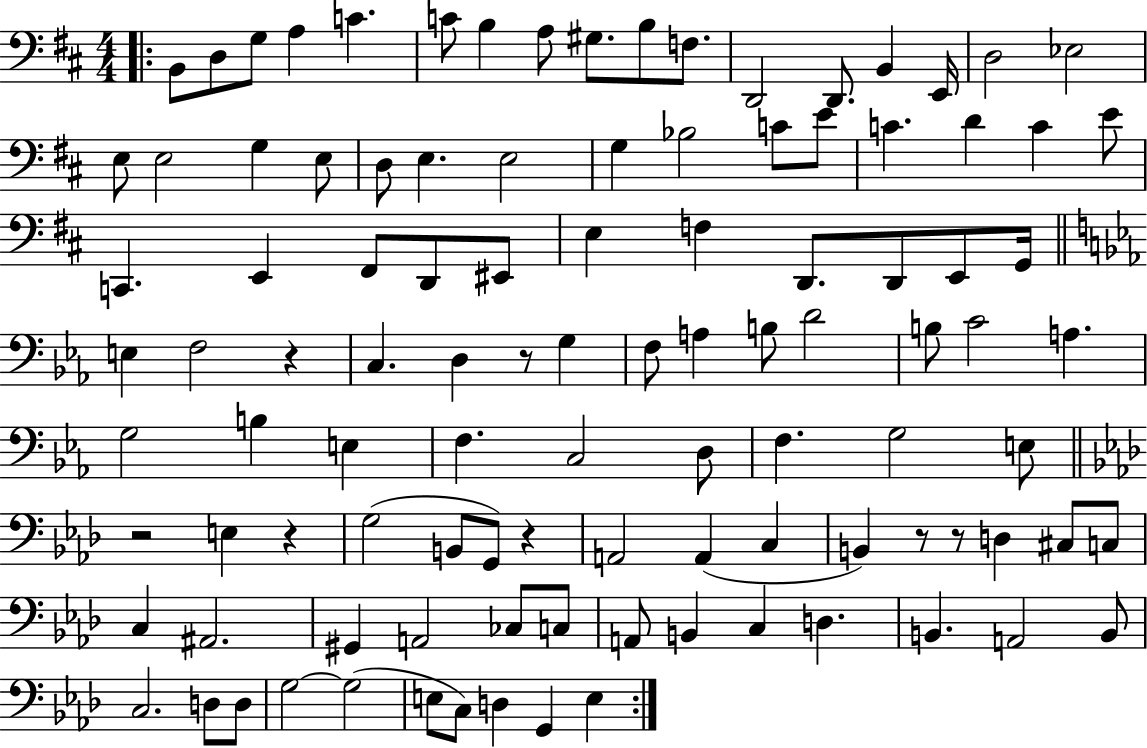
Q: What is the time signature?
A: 4/4